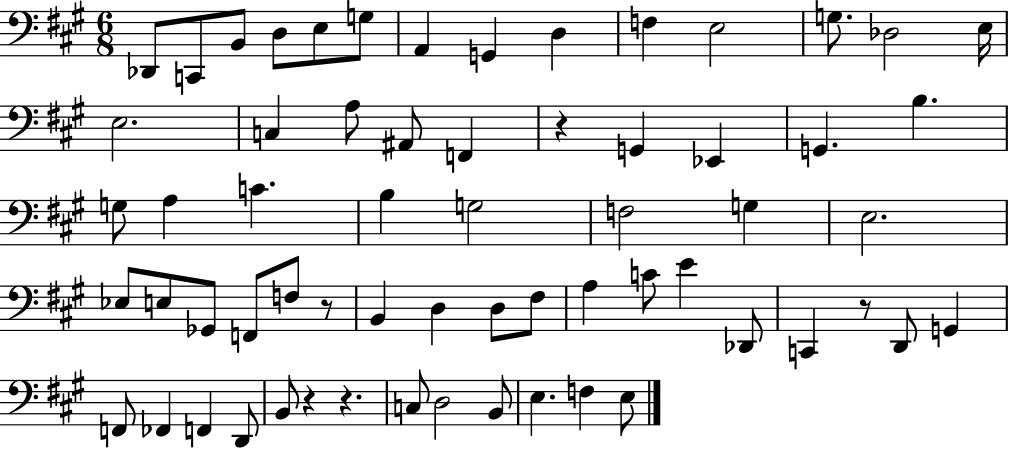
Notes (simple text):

Db2/e C2/e B2/e D3/e E3/e G3/e A2/q G2/q D3/q F3/q E3/h G3/e. Db3/h E3/s E3/h. C3/q A3/e A#2/e F2/q R/q G2/q Eb2/q G2/q. B3/q. G3/e A3/q C4/q. B3/q G3/h F3/h G3/q E3/h. Eb3/e E3/e Gb2/e F2/e F3/e R/e B2/q D3/q D3/e F#3/e A3/q C4/e E4/q Db2/e C2/q R/e D2/e G2/q F2/e Fb2/q F2/q D2/e B2/e R/q R/q. C3/e D3/h B2/e E3/q. F3/q E3/e